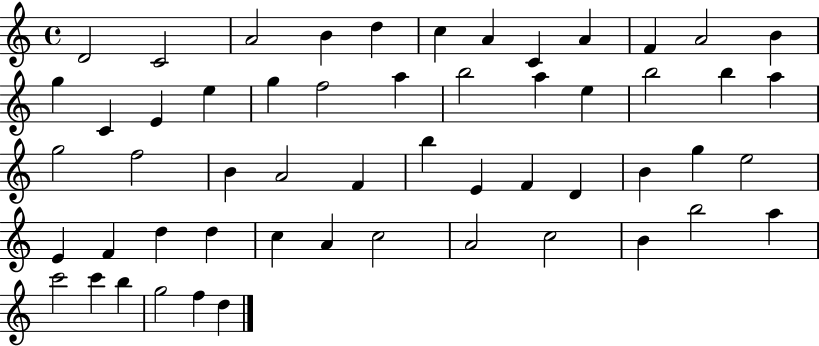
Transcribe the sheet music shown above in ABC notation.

X:1
T:
M:C
L:1/8
K:C
D4 C4 | A4 B2 d2 | c2 A2 C2 A2 | F2 A4 B2 |
g2 C2 E2 e2 | g2 f4 a2 | b4 a2 e2 | b4 b2 a2 |
g4 f4 | B2 A4 F2 | b2 E2 F2 D2 | B2 g2 e4 |
E2 F2 d2 d2 | c2 A2 c4 | A4 c4 | B2 b4 a2 |
c'4 c'2 b2 | g4 f2 d2 |]